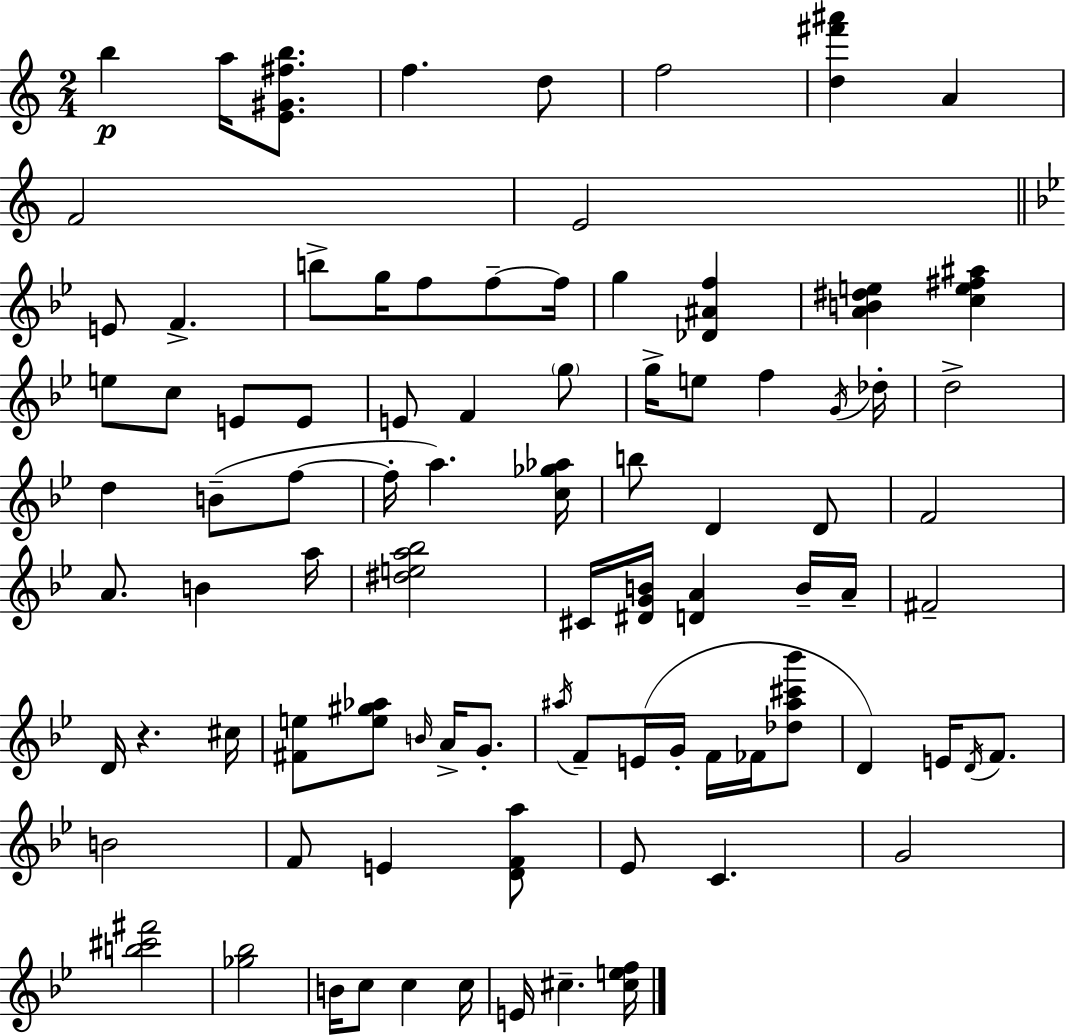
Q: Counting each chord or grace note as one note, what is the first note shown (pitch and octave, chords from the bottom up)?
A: B5